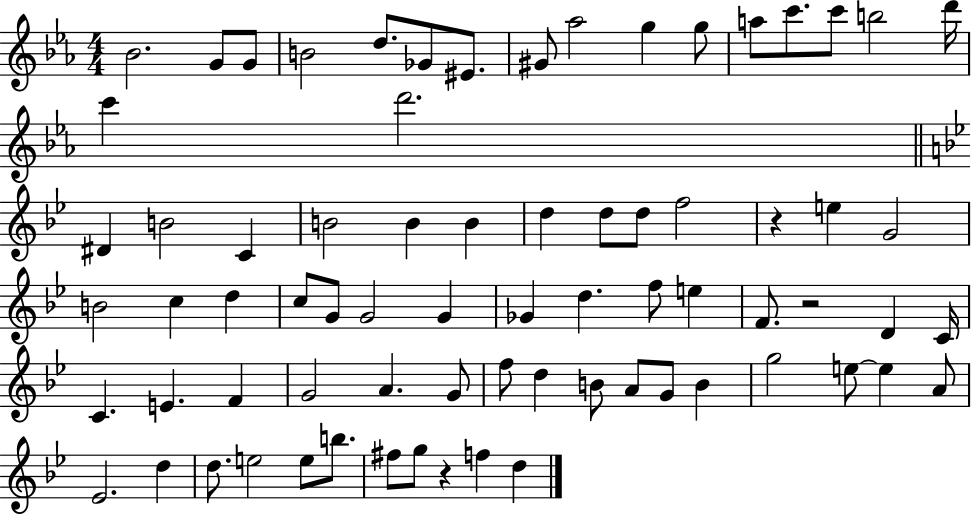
Bb4/h. G4/e G4/e B4/h D5/e. Gb4/e E#4/e. G#4/e Ab5/h G5/q G5/e A5/e C6/e. C6/e B5/h D6/s C6/q D6/h. D#4/q B4/h C4/q B4/h B4/q B4/q D5/q D5/e D5/e F5/h R/q E5/q G4/h B4/h C5/q D5/q C5/e G4/e G4/h G4/q Gb4/q D5/q. F5/e E5/q F4/e. R/h D4/q C4/s C4/q. E4/q. F4/q G4/h A4/q. G4/e F5/e D5/q B4/e A4/e G4/e B4/q G5/h E5/e E5/q A4/e Eb4/h. D5/q D5/e. E5/h E5/e B5/e. F#5/e G5/e R/q F5/q D5/q